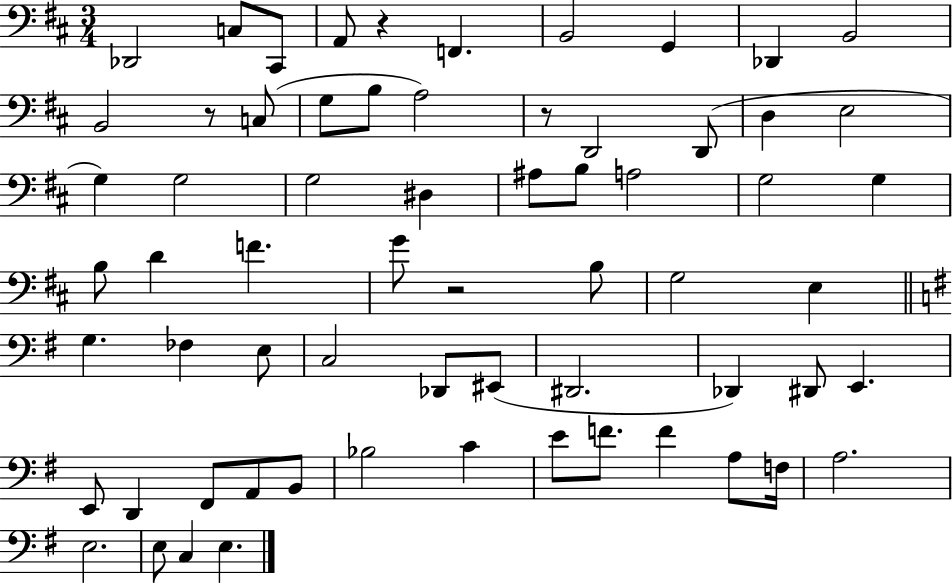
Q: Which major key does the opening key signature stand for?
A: D major